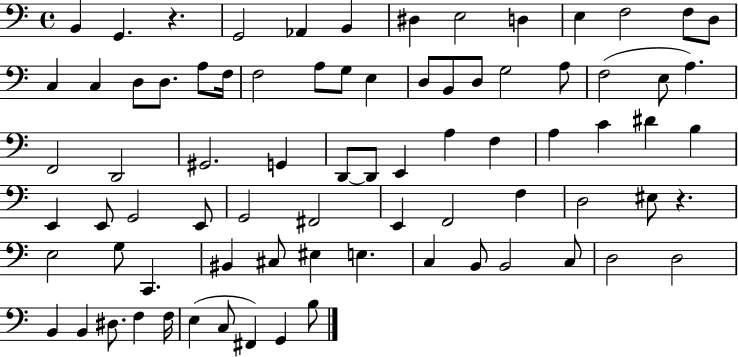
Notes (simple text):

B2/q G2/q. R/q. G2/h Ab2/q B2/q D#3/q E3/h D3/q E3/q F3/h F3/e D3/e C3/q C3/q D3/e D3/e. A3/e F3/s F3/h A3/e G3/e E3/q D3/e B2/e D3/e G3/h A3/e F3/h E3/e A3/q. F2/h D2/h G#2/h. G2/q D2/e D2/e E2/q A3/q F3/q A3/q C4/q D#4/q B3/q E2/q E2/e G2/h E2/e G2/h F#2/h E2/q F2/h F3/q D3/h E#3/e R/q. E3/h G3/e C2/q. B#2/q C#3/e E#3/q E3/q. C3/q B2/e B2/h C3/e D3/h D3/h B2/q B2/q D#3/e. F3/q F3/s E3/q C3/e F#2/q G2/q B3/e